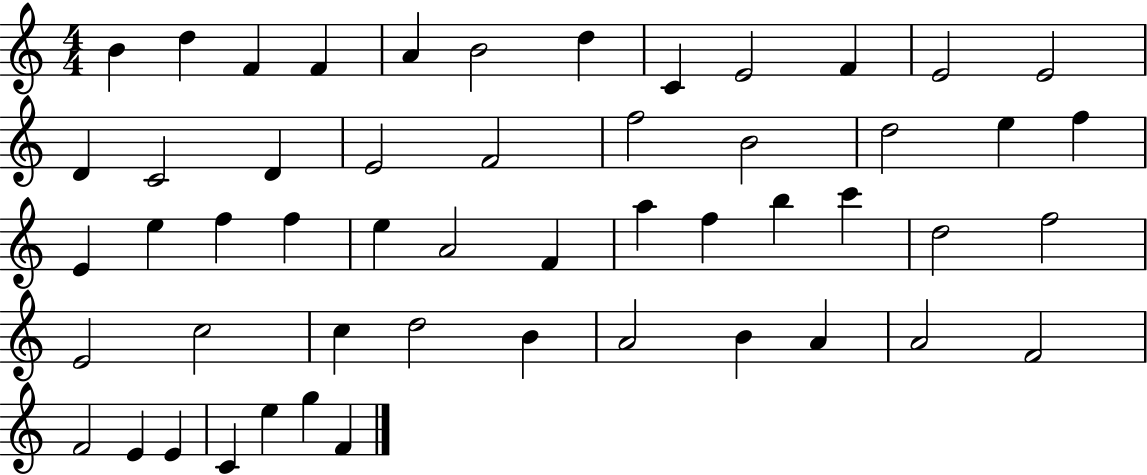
{
  \clef treble
  \numericTimeSignature
  \time 4/4
  \key c \major
  b'4 d''4 f'4 f'4 | a'4 b'2 d''4 | c'4 e'2 f'4 | e'2 e'2 | \break d'4 c'2 d'4 | e'2 f'2 | f''2 b'2 | d''2 e''4 f''4 | \break e'4 e''4 f''4 f''4 | e''4 a'2 f'4 | a''4 f''4 b''4 c'''4 | d''2 f''2 | \break e'2 c''2 | c''4 d''2 b'4 | a'2 b'4 a'4 | a'2 f'2 | \break f'2 e'4 e'4 | c'4 e''4 g''4 f'4 | \bar "|."
}